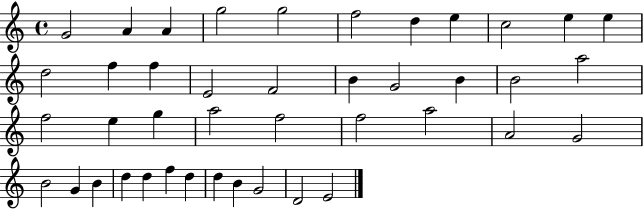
G4/h A4/q A4/q G5/h G5/h F5/h D5/q E5/q C5/h E5/q E5/q D5/h F5/q F5/q E4/h F4/h B4/q G4/h B4/q B4/h A5/h F5/h E5/q G5/q A5/h F5/h F5/h A5/h A4/h G4/h B4/h G4/q B4/q D5/q D5/q F5/q D5/q D5/q B4/q G4/h D4/h E4/h